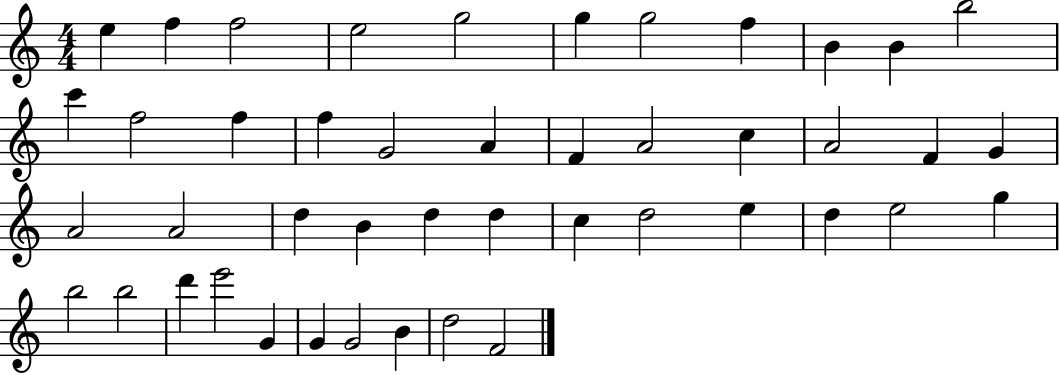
E5/q F5/q F5/h E5/h G5/h G5/q G5/h F5/q B4/q B4/q B5/h C6/q F5/h F5/q F5/q G4/h A4/q F4/q A4/h C5/q A4/h F4/q G4/q A4/h A4/h D5/q B4/q D5/q D5/q C5/q D5/h E5/q D5/q E5/h G5/q B5/h B5/h D6/q E6/h G4/q G4/q G4/h B4/q D5/h F4/h